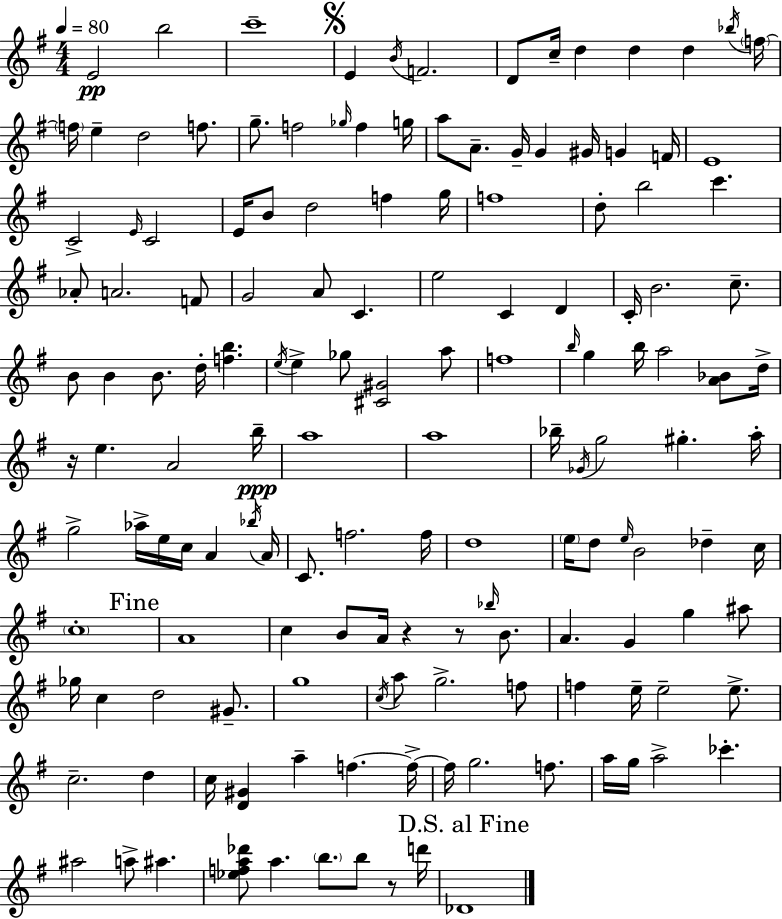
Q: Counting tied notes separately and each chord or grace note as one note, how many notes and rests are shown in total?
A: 149